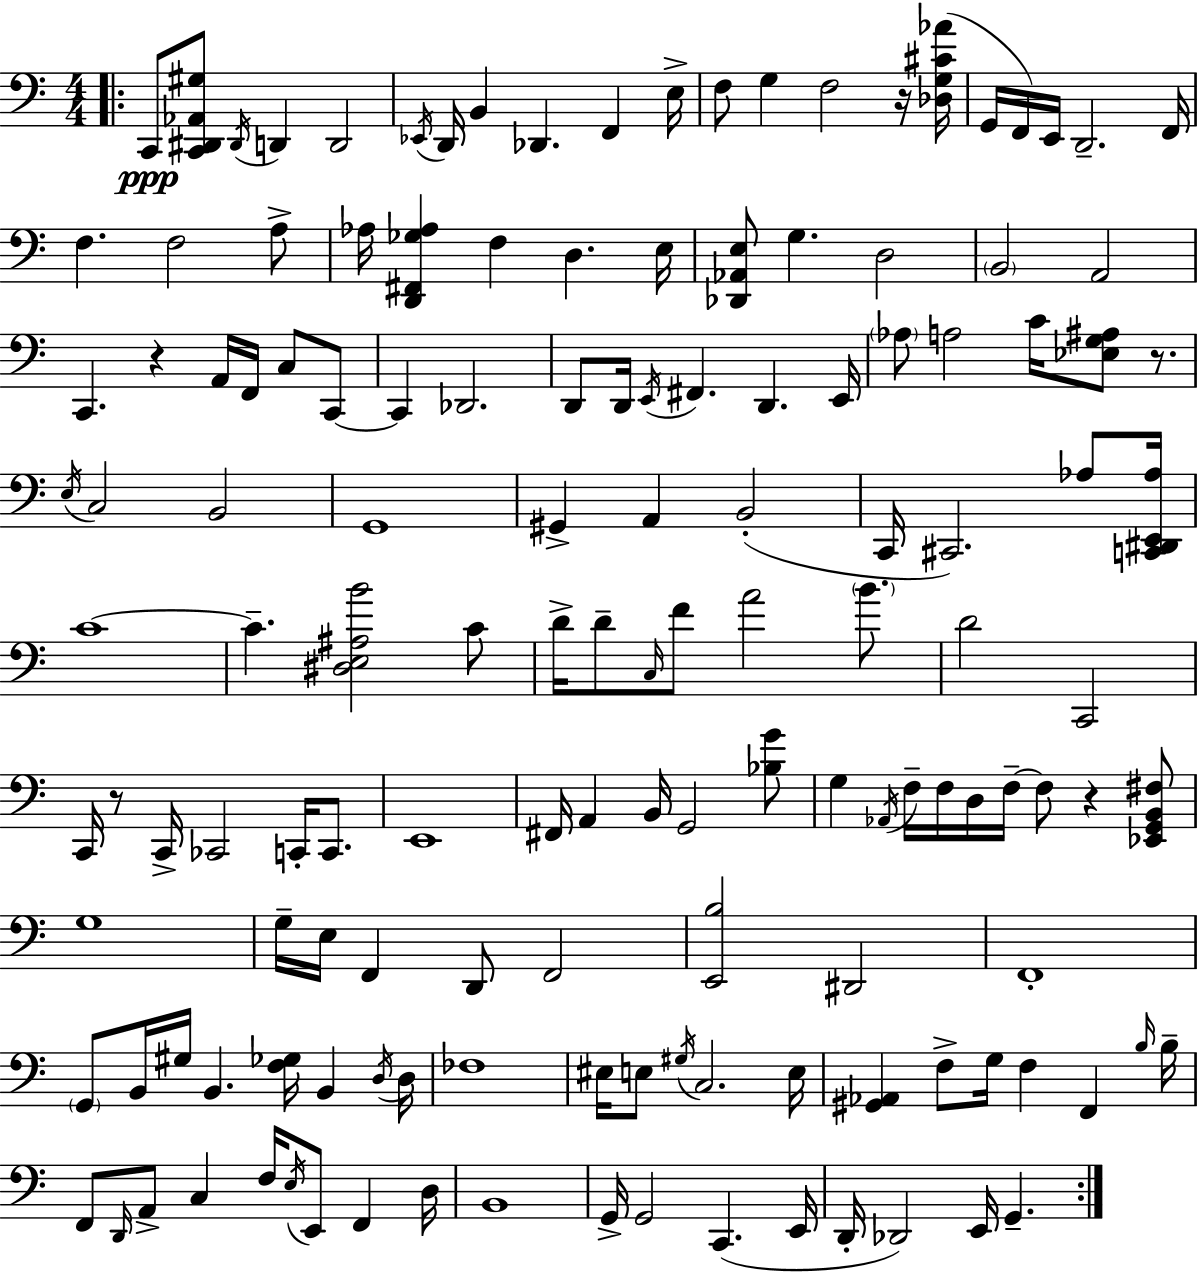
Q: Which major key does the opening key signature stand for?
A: C major